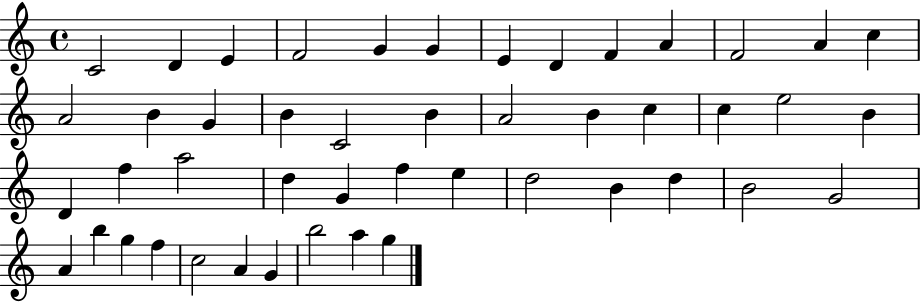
{
  \clef treble
  \time 4/4
  \defaultTimeSignature
  \key c \major
  c'2 d'4 e'4 | f'2 g'4 g'4 | e'4 d'4 f'4 a'4 | f'2 a'4 c''4 | \break a'2 b'4 g'4 | b'4 c'2 b'4 | a'2 b'4 c''4 | c''4 e''2 b'4 | \break d'4 f''4 a''2 | d''4 g'4 f''4 e''4 | d''2 b'4 d''4 | b'2 g'2 | \break a'4 b''4 g''4 f''4 | c''2 a'4 g'4 | b''2 a''4 g''4 | \bar "|."
}